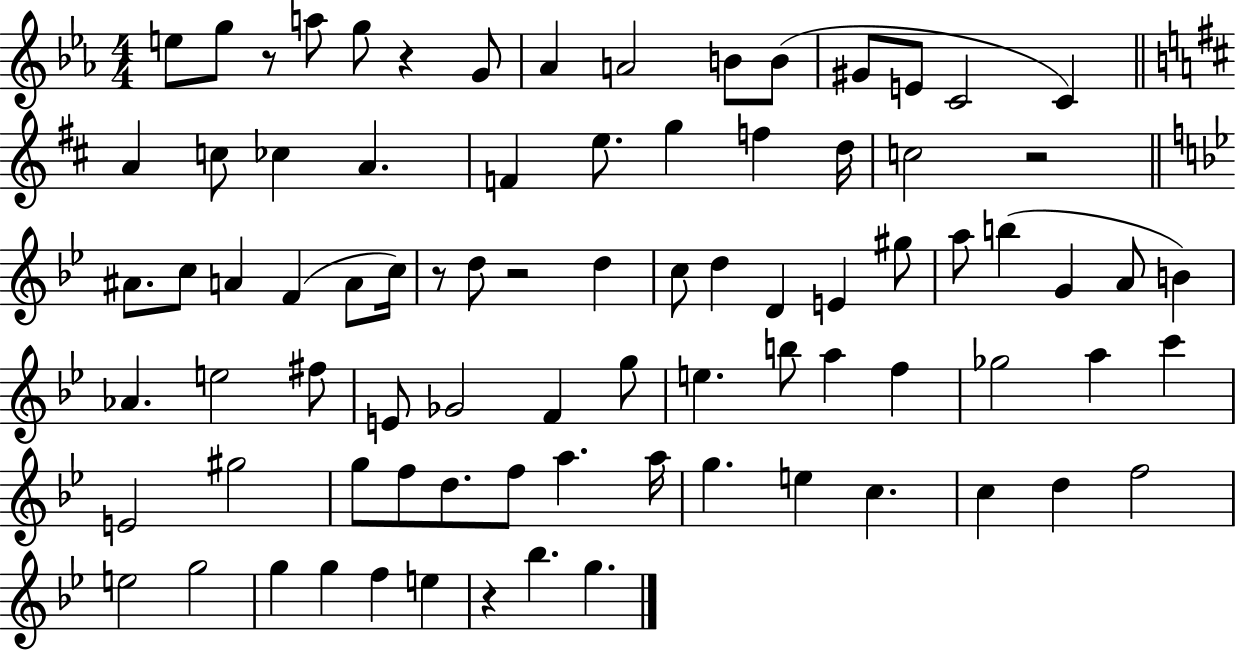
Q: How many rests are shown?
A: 6